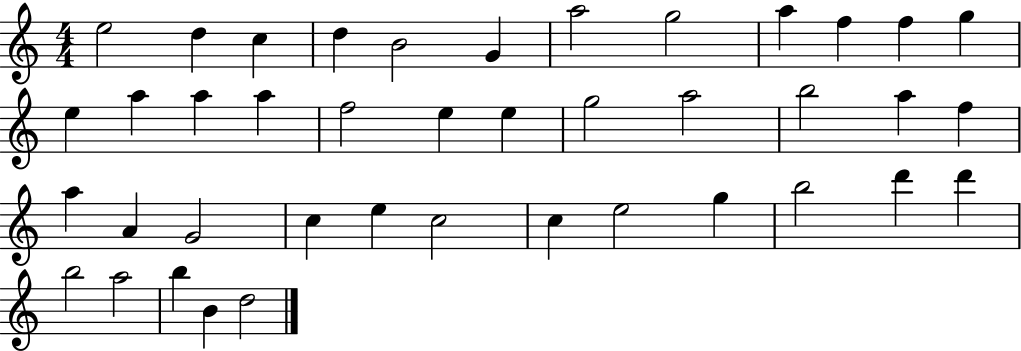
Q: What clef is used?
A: treble